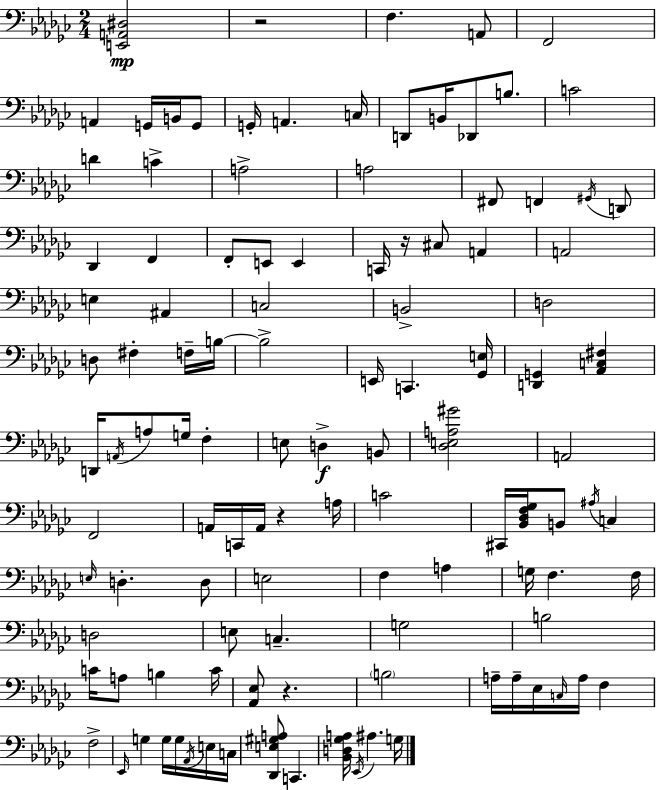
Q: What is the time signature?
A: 2/4